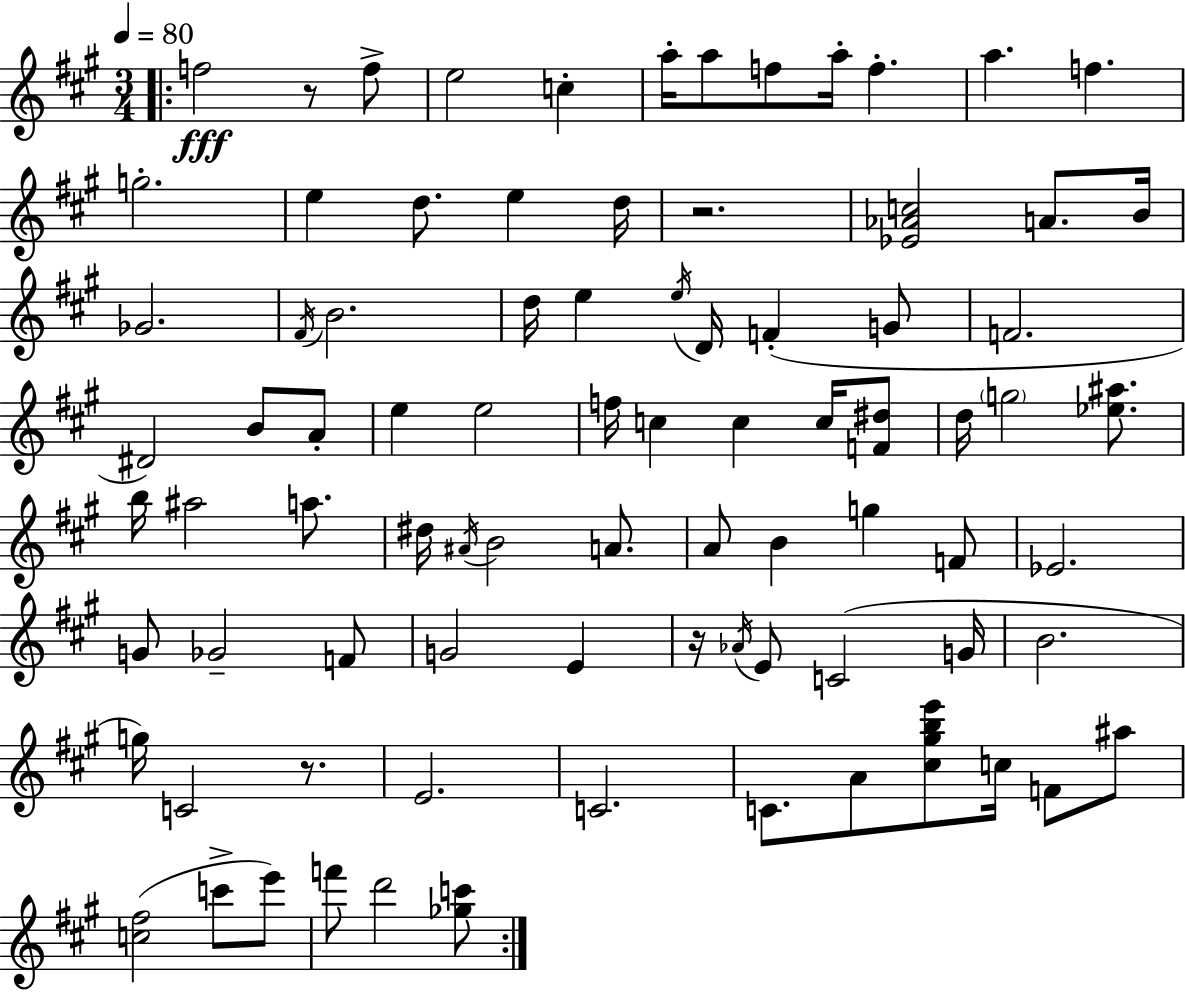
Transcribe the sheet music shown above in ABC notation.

X:1
T:
M:3/4
L:1/8
Q:1/4=80
K:A
|: !fff!=f4 z !accent!=f | e4 .=c2 | .a/2 a =f .a/2 .=f3 | a3 =f3 |
.=g6 | e2 d3/2 e2 d/2 | z6 | [_E_A=c]4 =A3/2 B/2 |
_G6 | {/F/2} B6 | d/2 e2 {/e/2} D/2 (.=F2 =G | =F6 |
^D4) B .A | e2 e4 | =f/2 =c2 =c2 =c/2 [=F^d] | d/2 =g4 [_e^a]3/2 |
b/2 ^a4 =a3/2 | ^d/2 {/^A/2} B4 =A3/2 | A B2 =g2 =F | _E6 |
=G !tenuto!_G4 =F | =G4 E2 | z/2 {/_A/2} E (=C4 =G/2 | B6 |
=g/2) =C4 z3/2 | E6 | =C6 | =C3/2 A [^cgbe'] =c/2 =F ^a |
([=cf]4 !accent!=c' e') | =f' d'4 [_g=c'] :|